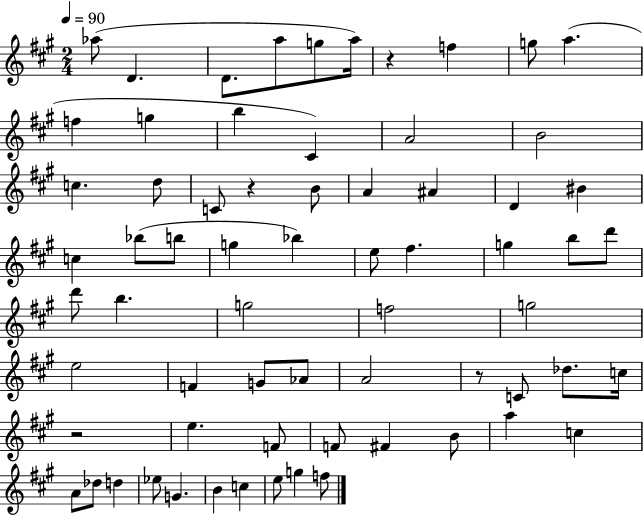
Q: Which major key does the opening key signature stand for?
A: A major